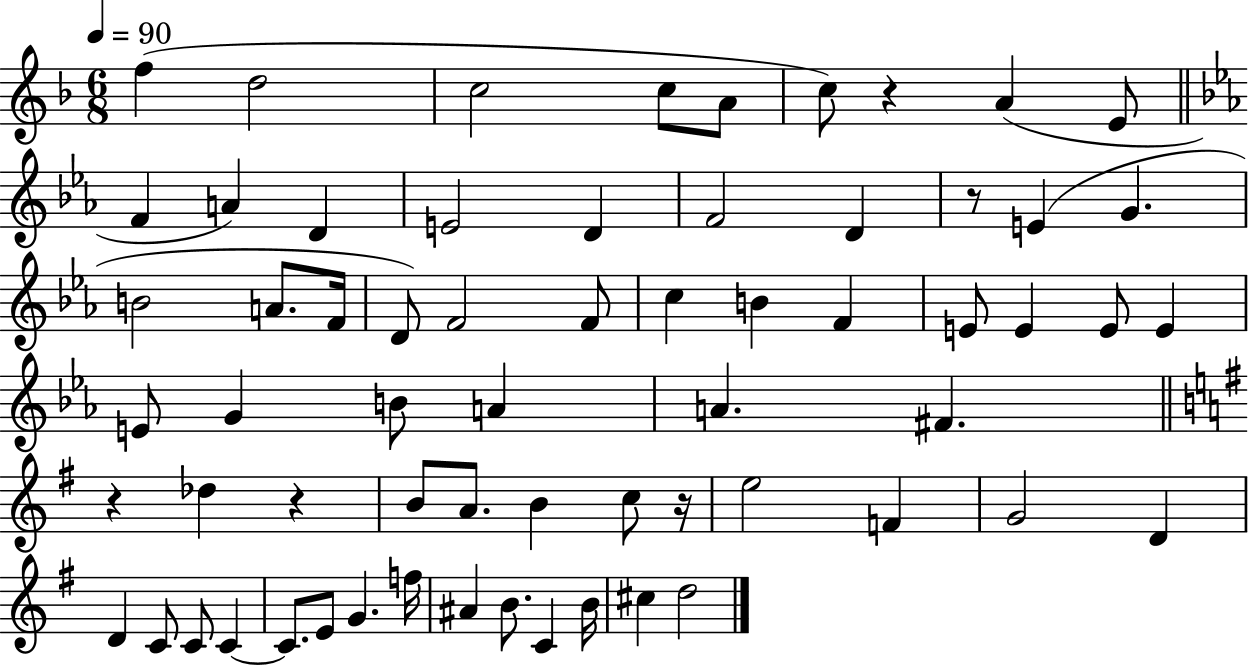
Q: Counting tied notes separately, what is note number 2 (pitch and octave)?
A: D5